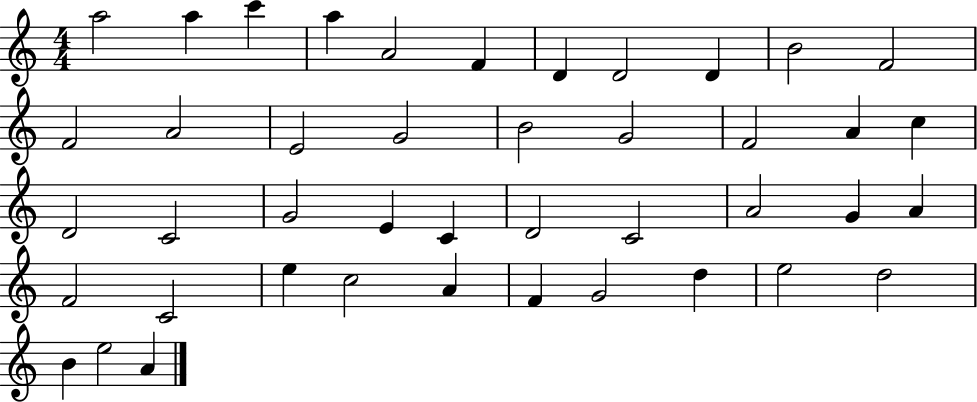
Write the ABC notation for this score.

X:1
T:
M:4/4
L:1/8
K:C
a4 a2 c'2 | a2 A4 F2 | D2 D4 D2 | B4 F4 |
F4 A4 | E4 G4 | B4 G4 | F4 A2 c2 |
D4 C4 | G4 E2 C2 | D4 C4 | A4 G2 A2 |
F4 C4 | e2 c4 A2 | F2 G4 d2 | e4 d4 |
B2 e4 A2 |]